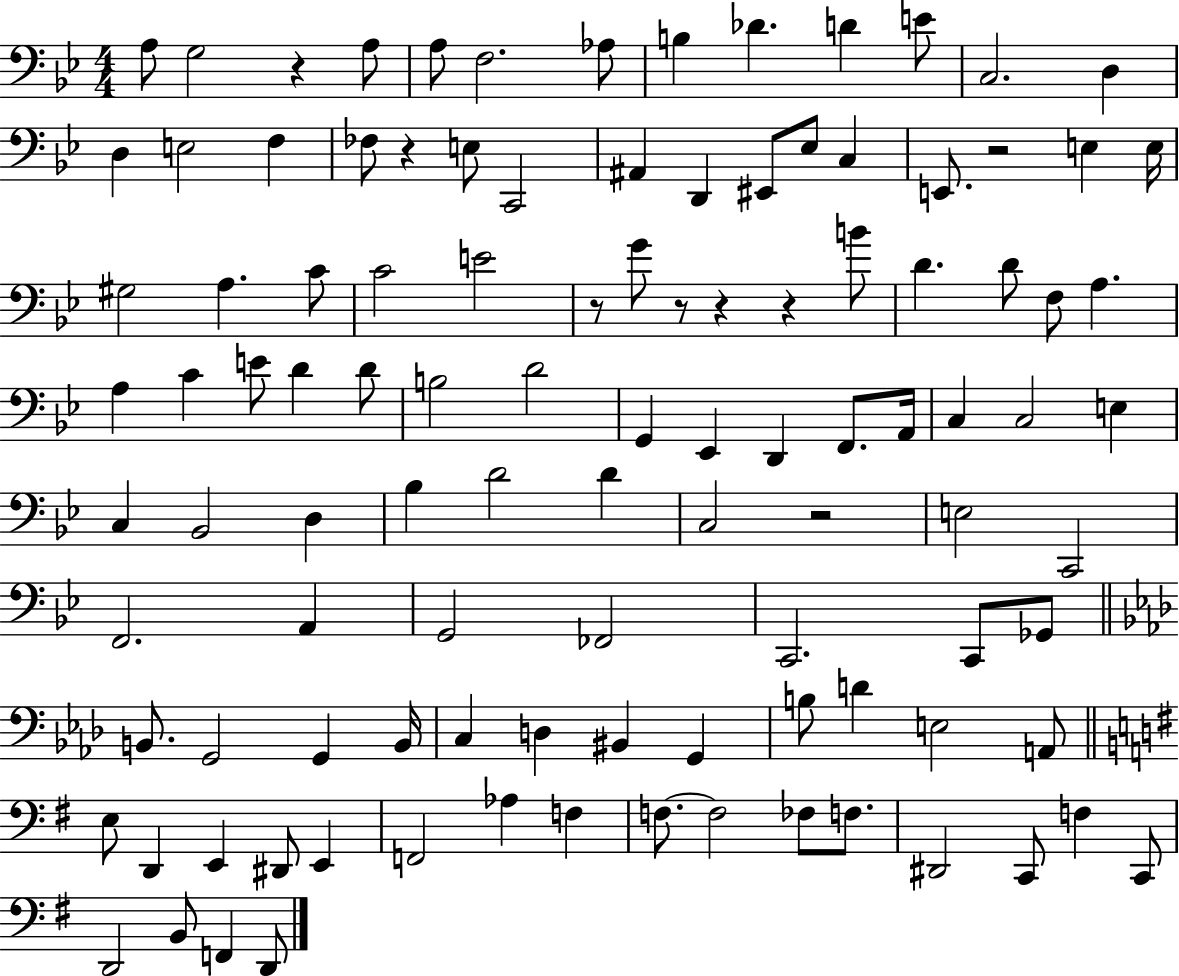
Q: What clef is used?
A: bass